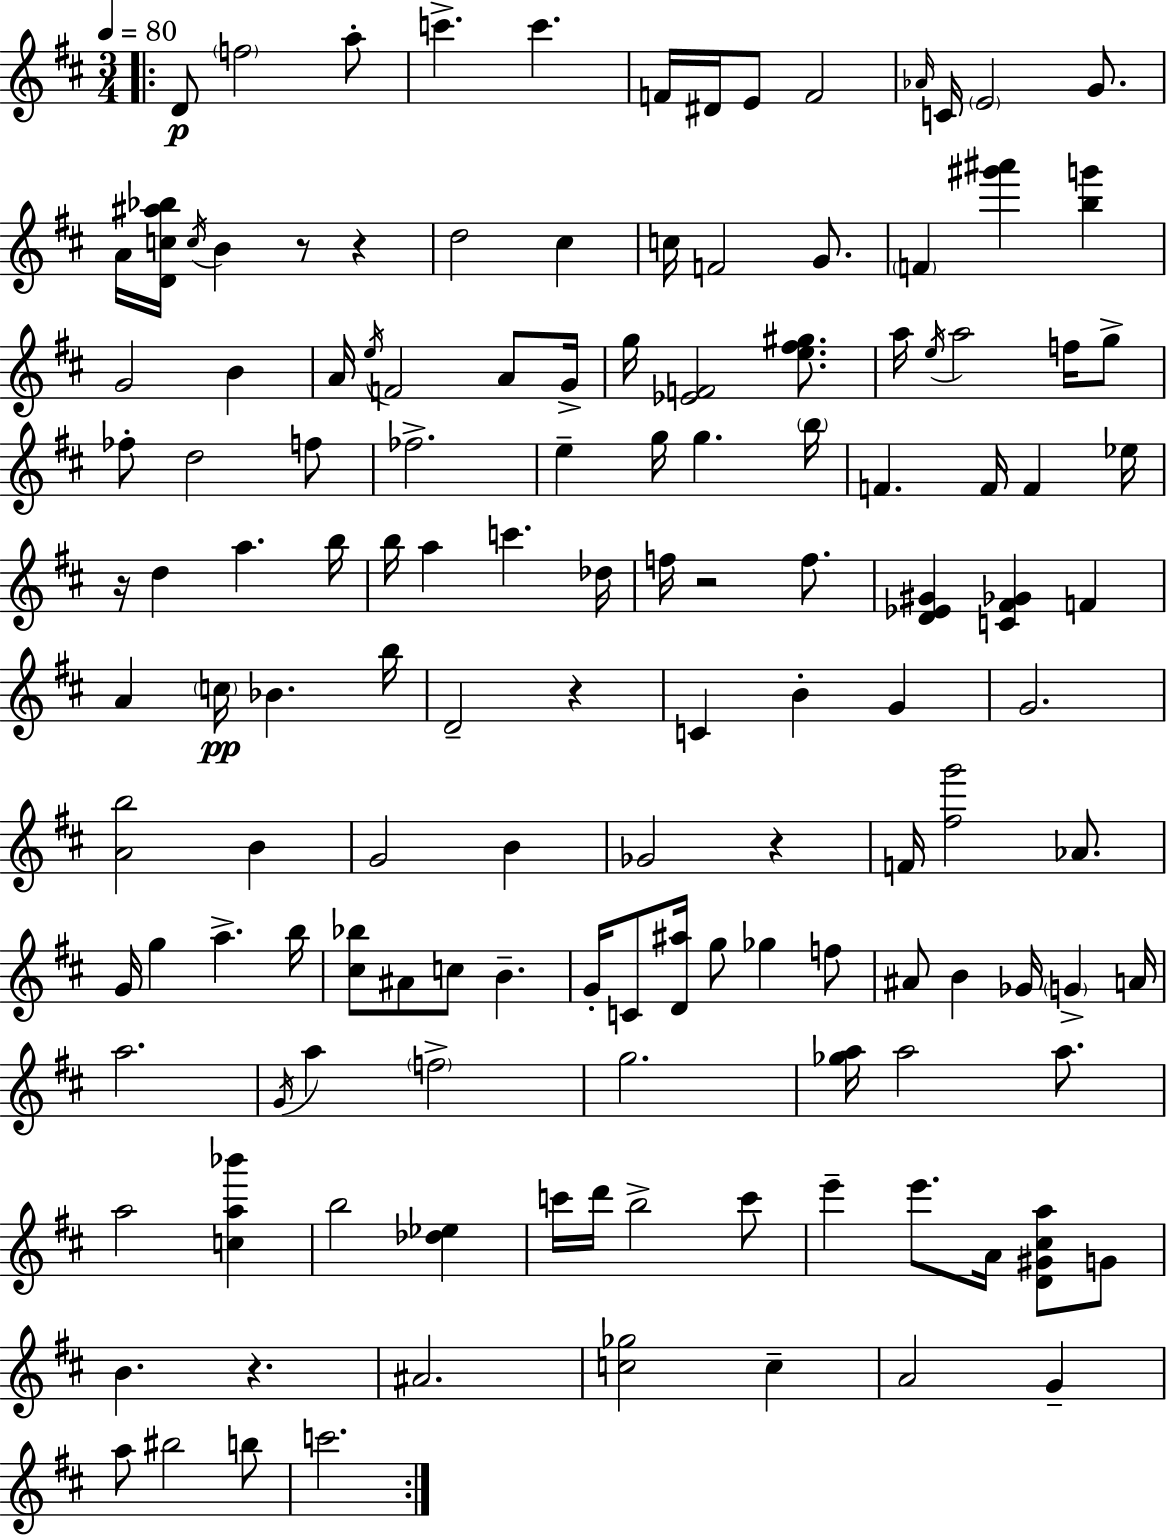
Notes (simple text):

D4/e F5/h A5/e C6/q. C6/q. F4/s D#4/s E4/e F4/h {Ab4/s} C4/s E4/h G4/e. A4/s [D4,C5,A#5,Bb5]/s {C5/s} B4/q R/e R/q D5/h C#5/q C5/s F4/h G4/e. F4/q [G#6,A#6]/q [B5,G6]/q G4/h B4/q A4/s {E5/s} F4/h A4/e G4/s G5/s [Eb4,F4]/h [E5,F#5,G#5]/e. A5/s {E5/s} A5/h F5/s G5/e Fb5/e D5/h F5/e Fb5/h. E5/q G5/s G5/q. B5/s F4/q. F4/s F4/q Eb5/s R/s D5/q A5/q. B5/s B5/s A5/q C6/q. Db5/s F5/s R/h F5/e. [D4,Eb4,G#4]/q [C4,F#4,Gb4]/q F4/q A4/q C5/s Bb4/q. B5/s D4/h R/q C4/q B4/q G4/q G4/h. [A4,B5]/h B4/q G4/h B4/q Gb4/h R/q F4/s [F#5,G6]/h Ab4/e. G4/s G5/q A5/q. B5/s [C#5,Bb5]/e A#4/e C5/e B4/q. G4/s C4/e [D4,A#5]/s G5/e Gb5/q F5/e A#4/e B4/q Gb4/s G4/q A4/s A5/h. {G4/s} A5/q F5/h G5/h. [Gb5,A5]/s A5/h A5/e. A5/h [C5,A5,Bb6]/q B5/h [Db5,Eb5]/q C6/s D6/s B5/h C6/e E6/q E6/e. A4/s [D4,G#4,C#5,A5]/e G4/e B4/q. R/q. A#4/h. [C5,Gb5]/h C5/q A4/h G4/q A5/e B#5/h B5/e C6/h.